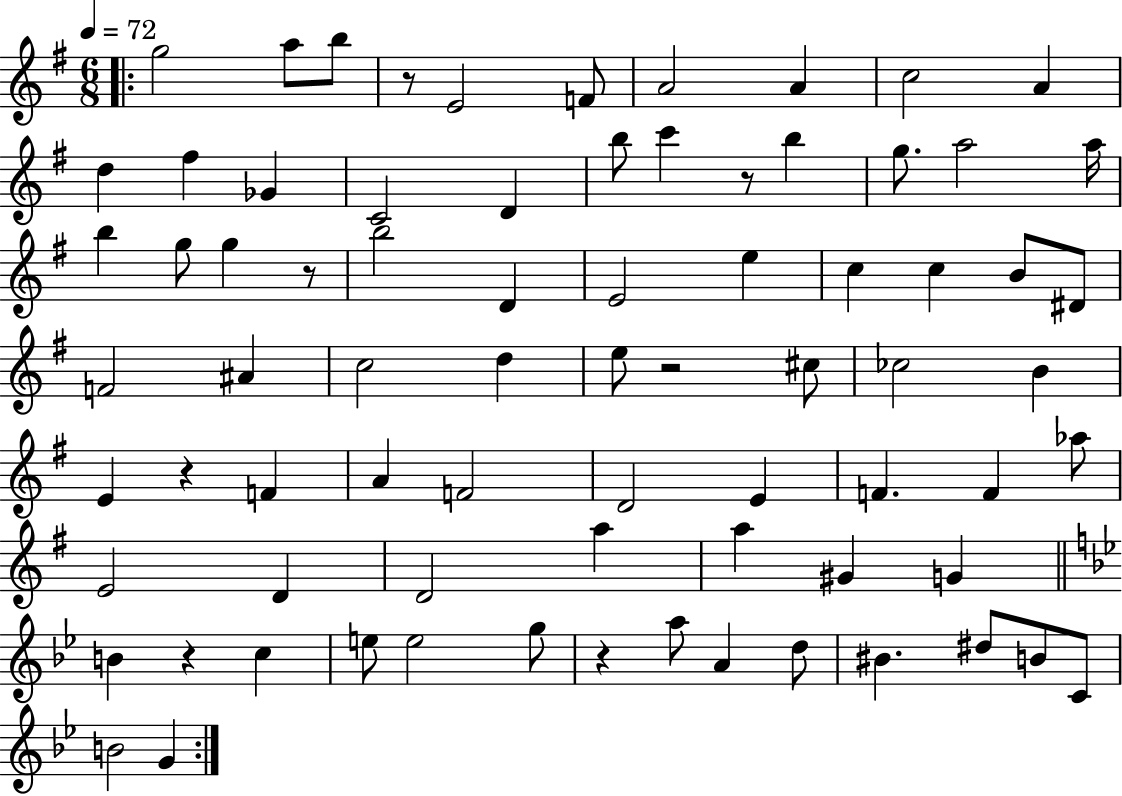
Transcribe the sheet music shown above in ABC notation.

X:1
T:
M:6/8
L:1/8
Q:1/4=72
K:G
|: g4 a b | z E4 =F | A4 A2 | c4 A2 |
d2 f2 _G2 | C4 D2 | b c'2 z b2 | g3/2 a4 a/2 |
b2 g g2 z | b4 D2 | E4 e2 | c2 c2 B ^D |
=F4 ^A2 | c4 d2 | e z4 ^c | _c4 B2 |
E2 z2 =F2 | A2 =F4 | D4 E2 | =F3 =F2 _a |
E4 D2 | D4 a2 | a2 ^G2 =G2 ||
K:Bb
=B2 z2 c2 | =e =e4 g | z2 a A2 d | ^B3 ^d =B C |
=B4 G2 :|